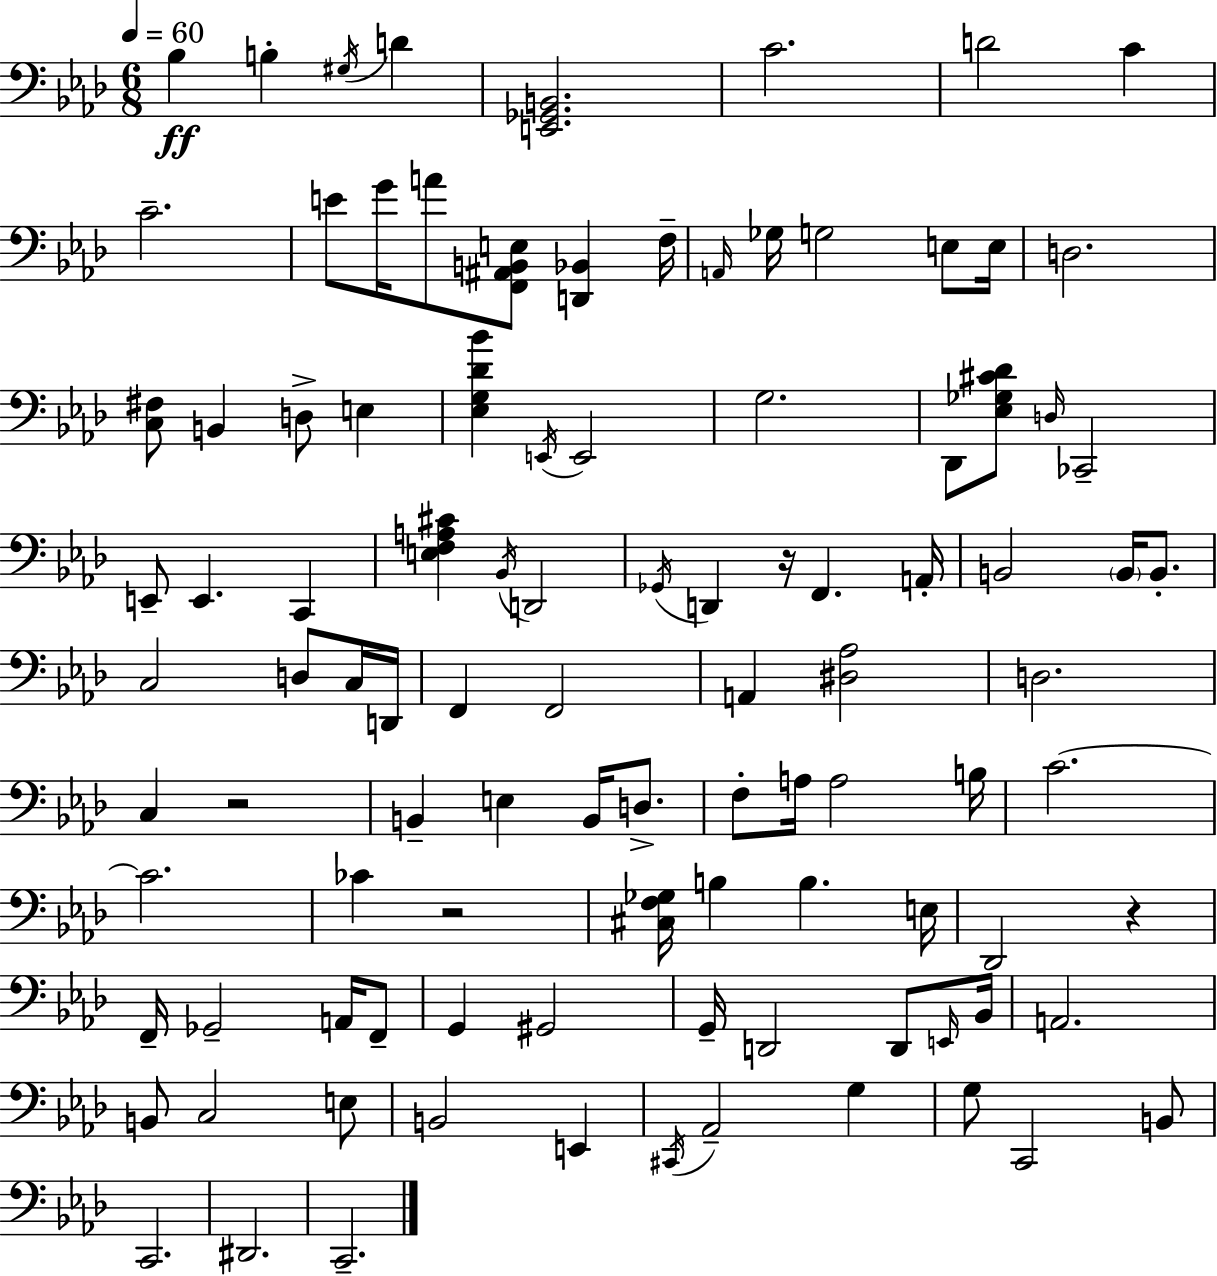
Bb3/q B3/q {G#3/s} D4/q [E2,Gb2,B2]/h. C4/h. D4/h C4/q C4/h. E4/e G4/s A4/e [F2,A#2,B2,E3]/e [D2,Bb2]/q F3/s {A2/s} Gb3/s G3/h E3/e E3/s D3/h. [C3,F#3]/e B2/q D3/e E3/q [Eb3,G3,Db4,Bb4]/q {E2/s} E2/h G3/h. Db2/e [Eb3,Gb3,C#4,Db4]/e {D3/s} Cb2/h E2/e E2/q. C2/q [E3,F3,A3,C#4]/q {Bb2/s} D2/h {Gb2/s} D2/q R/s F2/q. A2/s B2/h B2/s B2/e. C3/h D3/e C3/s D2/s F2/q F2/h A2/q [D#3,Ab3]/h D3/h. C3/q R/h B2/q E3/q B2/s D3/e. F3/e A3/s A3/h B3/s C4/h. C4/h. Cb4/q R/h [C#3,F3,Gb3]/s B3/q B3/q. E3/s Db2/h R/q F2/s Gb2/h A2/s F2/e G2/q G#2/h G2/s D2/h D2/e {E2/s} Bb2/s A2/h. B2/e C3/h E3/e B2/h E2/q {C#2/s} Ab2/h G3/q G3/e C2/h B2/e C2/h. D#2/h. C2/h.